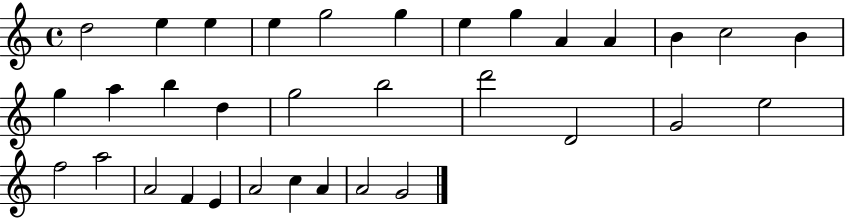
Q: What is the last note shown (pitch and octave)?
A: G4